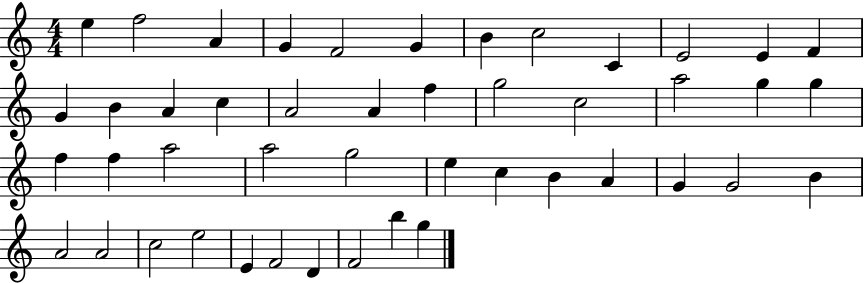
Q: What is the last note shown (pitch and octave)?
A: G5